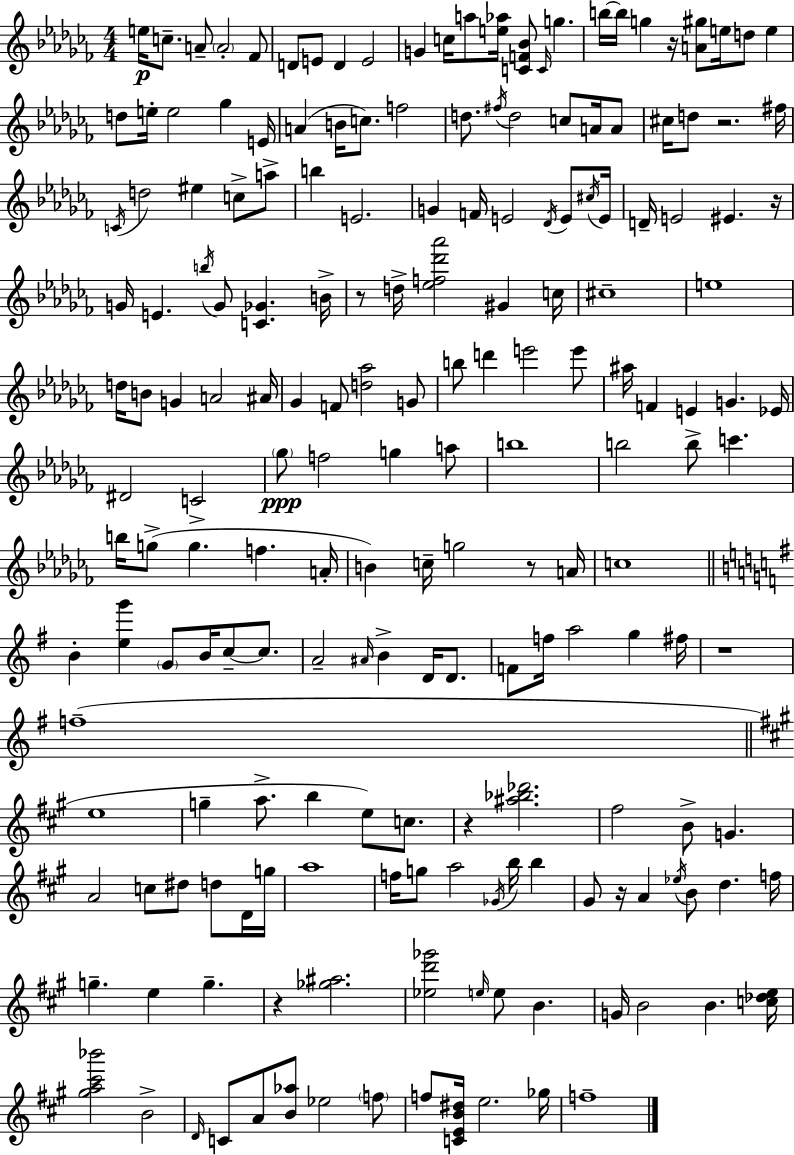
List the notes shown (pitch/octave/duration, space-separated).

E5/s C5/e. A4/e A4/h Fb4/e D4/e E4/e D4/q E4/h G4/q C5/s A5/e [E5,Ab5]/s [C4,F4,Bb4]/e {C4/s} G5/q. B5/s B5/s G5/q R/s [A4,G#5]/e E5/s D5/e E5/q D5/e E5/s E5/h Gb5/q E4/s A4/q B4/s C5/e. F5/h D5/e. {F#5/s} D5/h C5/e A4/s A4/e C#5/s D5/e R/h. F#5/s {C4/s} D5/h E#5/q C5/e A5/e B5/q E4/h. G4/q F4/s E4/h {Db4/s} E4/e {C#5/s} E4/s D4/s E4/h E#4/q. R/s G4/s E4/q. {B5/s} G4/e [C4,Gb4]/q. B4/s R/e D5/s [Eb5,F5,Db6,Ab6]/h G#4/q C5/s C#5/w E5/w D5/s B4/e G4/q A4/h A#4/s Gb4/q F4/e [D5,Ab5]/h G4/e B5/e D6/q E6/h E6/e A#5/s F4/q E4/q G4/q. Eb4/s D#4/h C4/h Gb5/e F5/h G5/q A5/e B5/w B5/h B5/e C6/q. B5/s G5/e G5/q. F5/q. A4/s B4/q C5/s G5/h R/e A4/s C5/w B4/q [E5,G6]/q G4/e B4/s C5/e C5/e. A4/h {A#4/s} B4/q D4/s D4/e. F4/e F5/s A5/h G5/q F#5/s R/w F5/w E5/w G5/q A5/e. B5/q E5/e C5/e. R/q [A#5,Bb5,Db6]/h. F#5/h B4/e G4/q. A4/h C5/e D#5/e D5/e D4/s G5/s A5/w F5/s G5/e A5/h {Gb4/s} B5/s B5/q G#4/e R/s A4/q {Eb5/s} B4/e D5/q. F5/s G5/q. E5/q G5/q. R/q [Gb5,A#5]/h. [Eb5,D6,Gb6]/h {E5/s} E5/e B4/q. G4/s B4/h B4/q. [C5,Db5,E5]/s [G#5,A5,C#6,Bb6]/h B4/h {D4/s} C4/e A4/e [B4,Ab5]/e Eb5/h F5/e F5/e [C4,E4,B4,D#5]/s E5/h. Gb5/s F5/w